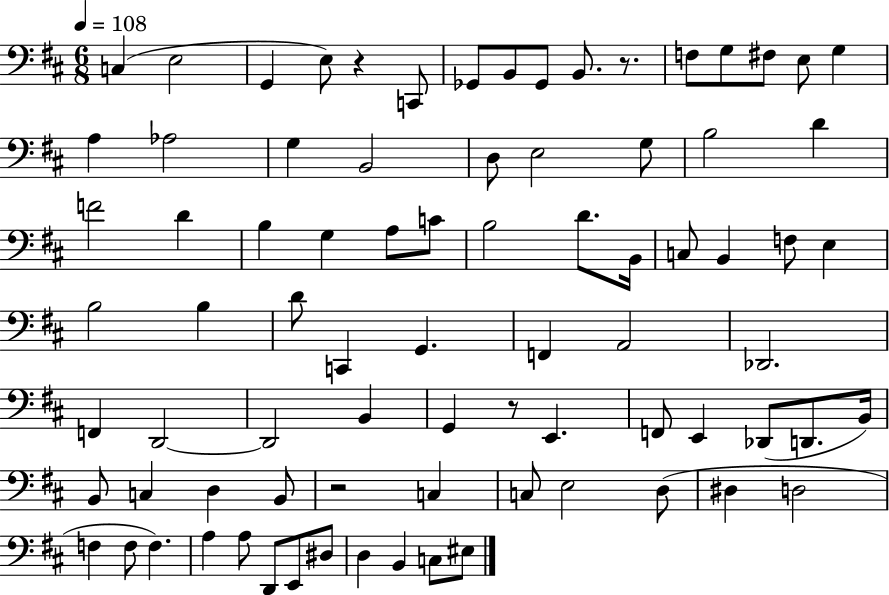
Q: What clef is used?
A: bass